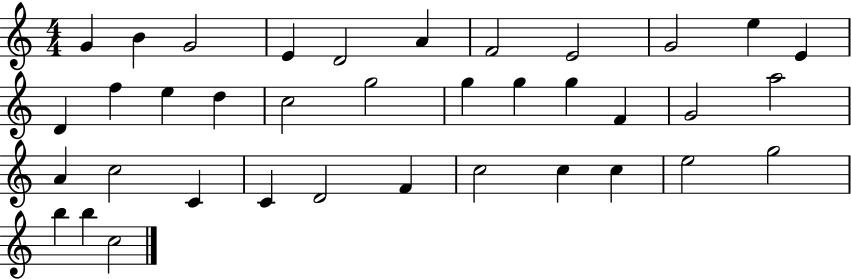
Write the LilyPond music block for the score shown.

{
  \clef treble
  \numericTimeSignature
  \time 4/4
  \key c \major
  g'4 b'4 g'2 | e'4 d'2 a'4 | f'2 e'2 | g'2 e''4 e'4 | \break d'4 f''4 e''4 d''4 | c''2 g''2 | g''4 g''4 g''4 f'4 | g'2 a''2 | \break a'4 c''2 c'4 | c'4 d'2 f'4 | c''2 c''4 c''4 | e''2 g''2 | \break b''4 b''4 c''2 | \bar "|."
}